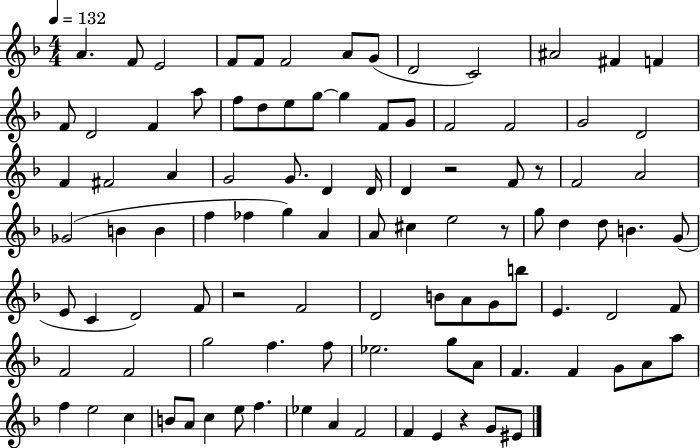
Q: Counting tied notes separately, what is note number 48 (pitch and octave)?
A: C#5